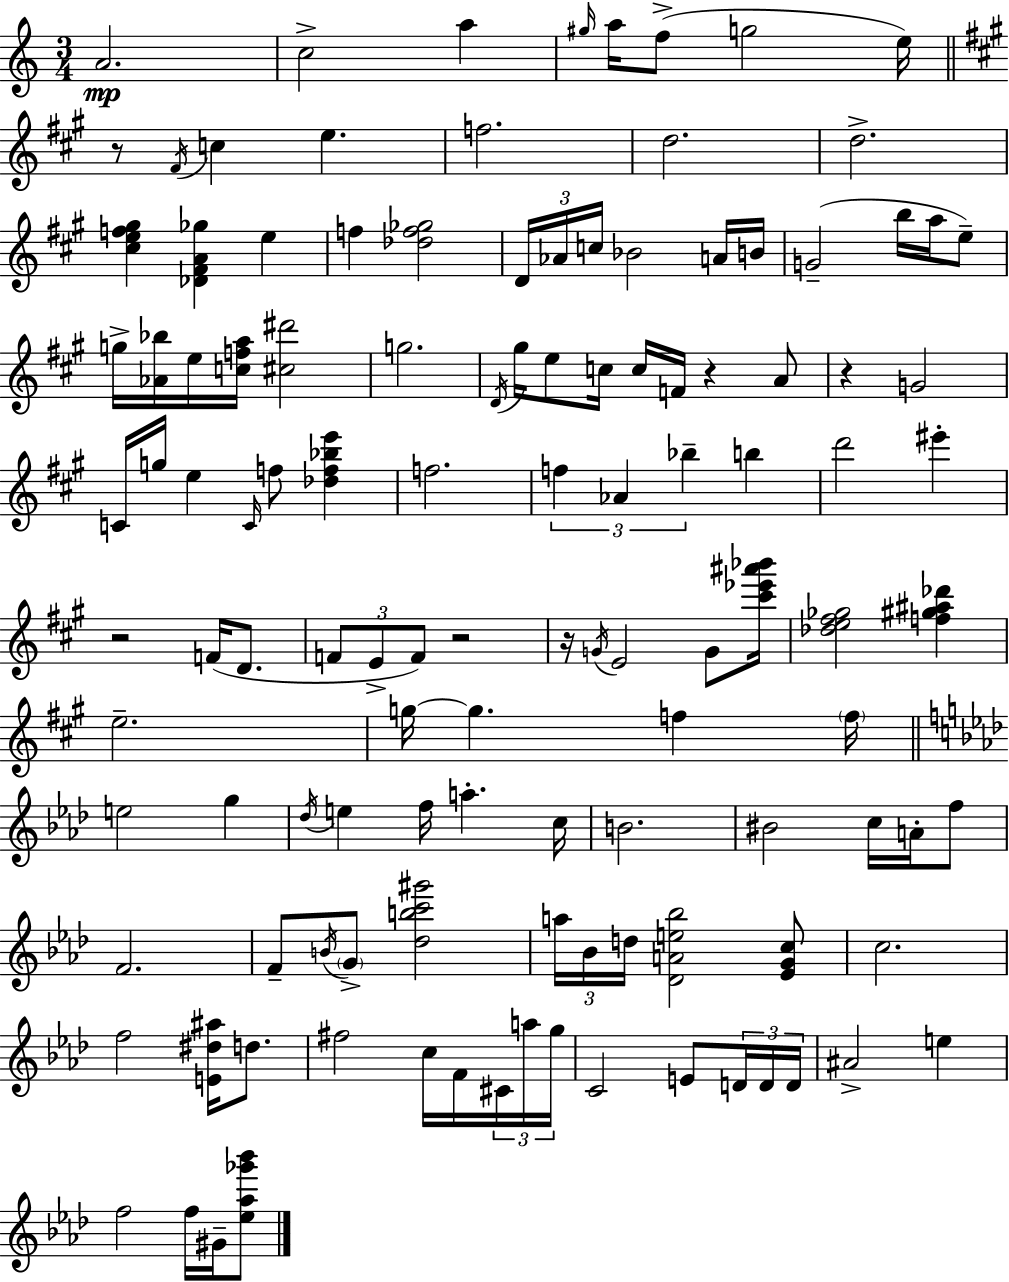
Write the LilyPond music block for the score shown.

{
  \clef treble
  \numericTimeSignature
  \time 3/4
  \key a \minor
  a'2.\mp | c''2-> a''4 | \grace { gis''16 } a''16 f''8->( g''2 e''16) | \bar "||" \break \key a \major r8 \acciaccatura { fis'16 } c''4 e''4. | f''2. | d''2. | d''2.-> | \break <cis'' e'' f'' gis''>4 <des' fis' a' ges''>4 e''4 | f''4 <des'' f'' ges''>2 | \tuplet 3/2 { d'16 aes'16 c''16 } bes'2 a'16 b'16 | g'2--( b''16 a''16 e''8--) | \break g''16-> <aes' bes''>16 e''16 <c'' f'' a''>16 <cis'' dis'''>2 | g''2. | \acciaccatura { d'16 } gis''16 e''8 c''16 c''16 f'16 r4 a'8 | r4 g'2 | \break c'16 g''16 e''4 \grace { c'16 } f''8 <des'' f'' bes'' e'''>4 | f''2. | \tuplet 3/2 { f''4 aes'4 bes''4-- } b''4 | d'''2 eis'''4-. | \break r2 f'16( d'8. | \tuplet 3/2 { f'8 e'8-> f'8) } r2 | r16 \acciaccatura { g'16 } e'2 g'8 <cis''' ees''' ais''' bes'''>16 | <des'' e'' fis'' ges''>2 <f'' gis'' ais'' des'''>4 | \break e''2.-- | g''16~ g''4. f''4 \parenthesize f''16 | \bar "||" \break \key aes \major e''2 g''4 | \acciaccatura { des''16 } e''4 f''16 a''4.-. c''16 | b'2. | bis'2 c''16 a'16-. f''8 | \break f'2. | f'8-- \acciaccatura { b'16 } \parenthesize g'8-> <des'' b'' c''' gis'''>2 | \tuplet 3/2 { a''16 bes'16 d''16 } <des' a' e'' bes''>2 <ees' g' c''>8 | c''2. | \break f''2 <e' dis'' ais''>16 d''8. | fis''2 c''16 f'16 \tuplet 3/2 { cis'16 a''16 g''16 } | c'2 e'8 \tuplet 3/2 { d'16 d'16 d'16 } | ais'2-> e''4 | \break f''2 f''16 gis'16-- <ees'' aes'' ges''' bes'''>8 | \bar "|."
}